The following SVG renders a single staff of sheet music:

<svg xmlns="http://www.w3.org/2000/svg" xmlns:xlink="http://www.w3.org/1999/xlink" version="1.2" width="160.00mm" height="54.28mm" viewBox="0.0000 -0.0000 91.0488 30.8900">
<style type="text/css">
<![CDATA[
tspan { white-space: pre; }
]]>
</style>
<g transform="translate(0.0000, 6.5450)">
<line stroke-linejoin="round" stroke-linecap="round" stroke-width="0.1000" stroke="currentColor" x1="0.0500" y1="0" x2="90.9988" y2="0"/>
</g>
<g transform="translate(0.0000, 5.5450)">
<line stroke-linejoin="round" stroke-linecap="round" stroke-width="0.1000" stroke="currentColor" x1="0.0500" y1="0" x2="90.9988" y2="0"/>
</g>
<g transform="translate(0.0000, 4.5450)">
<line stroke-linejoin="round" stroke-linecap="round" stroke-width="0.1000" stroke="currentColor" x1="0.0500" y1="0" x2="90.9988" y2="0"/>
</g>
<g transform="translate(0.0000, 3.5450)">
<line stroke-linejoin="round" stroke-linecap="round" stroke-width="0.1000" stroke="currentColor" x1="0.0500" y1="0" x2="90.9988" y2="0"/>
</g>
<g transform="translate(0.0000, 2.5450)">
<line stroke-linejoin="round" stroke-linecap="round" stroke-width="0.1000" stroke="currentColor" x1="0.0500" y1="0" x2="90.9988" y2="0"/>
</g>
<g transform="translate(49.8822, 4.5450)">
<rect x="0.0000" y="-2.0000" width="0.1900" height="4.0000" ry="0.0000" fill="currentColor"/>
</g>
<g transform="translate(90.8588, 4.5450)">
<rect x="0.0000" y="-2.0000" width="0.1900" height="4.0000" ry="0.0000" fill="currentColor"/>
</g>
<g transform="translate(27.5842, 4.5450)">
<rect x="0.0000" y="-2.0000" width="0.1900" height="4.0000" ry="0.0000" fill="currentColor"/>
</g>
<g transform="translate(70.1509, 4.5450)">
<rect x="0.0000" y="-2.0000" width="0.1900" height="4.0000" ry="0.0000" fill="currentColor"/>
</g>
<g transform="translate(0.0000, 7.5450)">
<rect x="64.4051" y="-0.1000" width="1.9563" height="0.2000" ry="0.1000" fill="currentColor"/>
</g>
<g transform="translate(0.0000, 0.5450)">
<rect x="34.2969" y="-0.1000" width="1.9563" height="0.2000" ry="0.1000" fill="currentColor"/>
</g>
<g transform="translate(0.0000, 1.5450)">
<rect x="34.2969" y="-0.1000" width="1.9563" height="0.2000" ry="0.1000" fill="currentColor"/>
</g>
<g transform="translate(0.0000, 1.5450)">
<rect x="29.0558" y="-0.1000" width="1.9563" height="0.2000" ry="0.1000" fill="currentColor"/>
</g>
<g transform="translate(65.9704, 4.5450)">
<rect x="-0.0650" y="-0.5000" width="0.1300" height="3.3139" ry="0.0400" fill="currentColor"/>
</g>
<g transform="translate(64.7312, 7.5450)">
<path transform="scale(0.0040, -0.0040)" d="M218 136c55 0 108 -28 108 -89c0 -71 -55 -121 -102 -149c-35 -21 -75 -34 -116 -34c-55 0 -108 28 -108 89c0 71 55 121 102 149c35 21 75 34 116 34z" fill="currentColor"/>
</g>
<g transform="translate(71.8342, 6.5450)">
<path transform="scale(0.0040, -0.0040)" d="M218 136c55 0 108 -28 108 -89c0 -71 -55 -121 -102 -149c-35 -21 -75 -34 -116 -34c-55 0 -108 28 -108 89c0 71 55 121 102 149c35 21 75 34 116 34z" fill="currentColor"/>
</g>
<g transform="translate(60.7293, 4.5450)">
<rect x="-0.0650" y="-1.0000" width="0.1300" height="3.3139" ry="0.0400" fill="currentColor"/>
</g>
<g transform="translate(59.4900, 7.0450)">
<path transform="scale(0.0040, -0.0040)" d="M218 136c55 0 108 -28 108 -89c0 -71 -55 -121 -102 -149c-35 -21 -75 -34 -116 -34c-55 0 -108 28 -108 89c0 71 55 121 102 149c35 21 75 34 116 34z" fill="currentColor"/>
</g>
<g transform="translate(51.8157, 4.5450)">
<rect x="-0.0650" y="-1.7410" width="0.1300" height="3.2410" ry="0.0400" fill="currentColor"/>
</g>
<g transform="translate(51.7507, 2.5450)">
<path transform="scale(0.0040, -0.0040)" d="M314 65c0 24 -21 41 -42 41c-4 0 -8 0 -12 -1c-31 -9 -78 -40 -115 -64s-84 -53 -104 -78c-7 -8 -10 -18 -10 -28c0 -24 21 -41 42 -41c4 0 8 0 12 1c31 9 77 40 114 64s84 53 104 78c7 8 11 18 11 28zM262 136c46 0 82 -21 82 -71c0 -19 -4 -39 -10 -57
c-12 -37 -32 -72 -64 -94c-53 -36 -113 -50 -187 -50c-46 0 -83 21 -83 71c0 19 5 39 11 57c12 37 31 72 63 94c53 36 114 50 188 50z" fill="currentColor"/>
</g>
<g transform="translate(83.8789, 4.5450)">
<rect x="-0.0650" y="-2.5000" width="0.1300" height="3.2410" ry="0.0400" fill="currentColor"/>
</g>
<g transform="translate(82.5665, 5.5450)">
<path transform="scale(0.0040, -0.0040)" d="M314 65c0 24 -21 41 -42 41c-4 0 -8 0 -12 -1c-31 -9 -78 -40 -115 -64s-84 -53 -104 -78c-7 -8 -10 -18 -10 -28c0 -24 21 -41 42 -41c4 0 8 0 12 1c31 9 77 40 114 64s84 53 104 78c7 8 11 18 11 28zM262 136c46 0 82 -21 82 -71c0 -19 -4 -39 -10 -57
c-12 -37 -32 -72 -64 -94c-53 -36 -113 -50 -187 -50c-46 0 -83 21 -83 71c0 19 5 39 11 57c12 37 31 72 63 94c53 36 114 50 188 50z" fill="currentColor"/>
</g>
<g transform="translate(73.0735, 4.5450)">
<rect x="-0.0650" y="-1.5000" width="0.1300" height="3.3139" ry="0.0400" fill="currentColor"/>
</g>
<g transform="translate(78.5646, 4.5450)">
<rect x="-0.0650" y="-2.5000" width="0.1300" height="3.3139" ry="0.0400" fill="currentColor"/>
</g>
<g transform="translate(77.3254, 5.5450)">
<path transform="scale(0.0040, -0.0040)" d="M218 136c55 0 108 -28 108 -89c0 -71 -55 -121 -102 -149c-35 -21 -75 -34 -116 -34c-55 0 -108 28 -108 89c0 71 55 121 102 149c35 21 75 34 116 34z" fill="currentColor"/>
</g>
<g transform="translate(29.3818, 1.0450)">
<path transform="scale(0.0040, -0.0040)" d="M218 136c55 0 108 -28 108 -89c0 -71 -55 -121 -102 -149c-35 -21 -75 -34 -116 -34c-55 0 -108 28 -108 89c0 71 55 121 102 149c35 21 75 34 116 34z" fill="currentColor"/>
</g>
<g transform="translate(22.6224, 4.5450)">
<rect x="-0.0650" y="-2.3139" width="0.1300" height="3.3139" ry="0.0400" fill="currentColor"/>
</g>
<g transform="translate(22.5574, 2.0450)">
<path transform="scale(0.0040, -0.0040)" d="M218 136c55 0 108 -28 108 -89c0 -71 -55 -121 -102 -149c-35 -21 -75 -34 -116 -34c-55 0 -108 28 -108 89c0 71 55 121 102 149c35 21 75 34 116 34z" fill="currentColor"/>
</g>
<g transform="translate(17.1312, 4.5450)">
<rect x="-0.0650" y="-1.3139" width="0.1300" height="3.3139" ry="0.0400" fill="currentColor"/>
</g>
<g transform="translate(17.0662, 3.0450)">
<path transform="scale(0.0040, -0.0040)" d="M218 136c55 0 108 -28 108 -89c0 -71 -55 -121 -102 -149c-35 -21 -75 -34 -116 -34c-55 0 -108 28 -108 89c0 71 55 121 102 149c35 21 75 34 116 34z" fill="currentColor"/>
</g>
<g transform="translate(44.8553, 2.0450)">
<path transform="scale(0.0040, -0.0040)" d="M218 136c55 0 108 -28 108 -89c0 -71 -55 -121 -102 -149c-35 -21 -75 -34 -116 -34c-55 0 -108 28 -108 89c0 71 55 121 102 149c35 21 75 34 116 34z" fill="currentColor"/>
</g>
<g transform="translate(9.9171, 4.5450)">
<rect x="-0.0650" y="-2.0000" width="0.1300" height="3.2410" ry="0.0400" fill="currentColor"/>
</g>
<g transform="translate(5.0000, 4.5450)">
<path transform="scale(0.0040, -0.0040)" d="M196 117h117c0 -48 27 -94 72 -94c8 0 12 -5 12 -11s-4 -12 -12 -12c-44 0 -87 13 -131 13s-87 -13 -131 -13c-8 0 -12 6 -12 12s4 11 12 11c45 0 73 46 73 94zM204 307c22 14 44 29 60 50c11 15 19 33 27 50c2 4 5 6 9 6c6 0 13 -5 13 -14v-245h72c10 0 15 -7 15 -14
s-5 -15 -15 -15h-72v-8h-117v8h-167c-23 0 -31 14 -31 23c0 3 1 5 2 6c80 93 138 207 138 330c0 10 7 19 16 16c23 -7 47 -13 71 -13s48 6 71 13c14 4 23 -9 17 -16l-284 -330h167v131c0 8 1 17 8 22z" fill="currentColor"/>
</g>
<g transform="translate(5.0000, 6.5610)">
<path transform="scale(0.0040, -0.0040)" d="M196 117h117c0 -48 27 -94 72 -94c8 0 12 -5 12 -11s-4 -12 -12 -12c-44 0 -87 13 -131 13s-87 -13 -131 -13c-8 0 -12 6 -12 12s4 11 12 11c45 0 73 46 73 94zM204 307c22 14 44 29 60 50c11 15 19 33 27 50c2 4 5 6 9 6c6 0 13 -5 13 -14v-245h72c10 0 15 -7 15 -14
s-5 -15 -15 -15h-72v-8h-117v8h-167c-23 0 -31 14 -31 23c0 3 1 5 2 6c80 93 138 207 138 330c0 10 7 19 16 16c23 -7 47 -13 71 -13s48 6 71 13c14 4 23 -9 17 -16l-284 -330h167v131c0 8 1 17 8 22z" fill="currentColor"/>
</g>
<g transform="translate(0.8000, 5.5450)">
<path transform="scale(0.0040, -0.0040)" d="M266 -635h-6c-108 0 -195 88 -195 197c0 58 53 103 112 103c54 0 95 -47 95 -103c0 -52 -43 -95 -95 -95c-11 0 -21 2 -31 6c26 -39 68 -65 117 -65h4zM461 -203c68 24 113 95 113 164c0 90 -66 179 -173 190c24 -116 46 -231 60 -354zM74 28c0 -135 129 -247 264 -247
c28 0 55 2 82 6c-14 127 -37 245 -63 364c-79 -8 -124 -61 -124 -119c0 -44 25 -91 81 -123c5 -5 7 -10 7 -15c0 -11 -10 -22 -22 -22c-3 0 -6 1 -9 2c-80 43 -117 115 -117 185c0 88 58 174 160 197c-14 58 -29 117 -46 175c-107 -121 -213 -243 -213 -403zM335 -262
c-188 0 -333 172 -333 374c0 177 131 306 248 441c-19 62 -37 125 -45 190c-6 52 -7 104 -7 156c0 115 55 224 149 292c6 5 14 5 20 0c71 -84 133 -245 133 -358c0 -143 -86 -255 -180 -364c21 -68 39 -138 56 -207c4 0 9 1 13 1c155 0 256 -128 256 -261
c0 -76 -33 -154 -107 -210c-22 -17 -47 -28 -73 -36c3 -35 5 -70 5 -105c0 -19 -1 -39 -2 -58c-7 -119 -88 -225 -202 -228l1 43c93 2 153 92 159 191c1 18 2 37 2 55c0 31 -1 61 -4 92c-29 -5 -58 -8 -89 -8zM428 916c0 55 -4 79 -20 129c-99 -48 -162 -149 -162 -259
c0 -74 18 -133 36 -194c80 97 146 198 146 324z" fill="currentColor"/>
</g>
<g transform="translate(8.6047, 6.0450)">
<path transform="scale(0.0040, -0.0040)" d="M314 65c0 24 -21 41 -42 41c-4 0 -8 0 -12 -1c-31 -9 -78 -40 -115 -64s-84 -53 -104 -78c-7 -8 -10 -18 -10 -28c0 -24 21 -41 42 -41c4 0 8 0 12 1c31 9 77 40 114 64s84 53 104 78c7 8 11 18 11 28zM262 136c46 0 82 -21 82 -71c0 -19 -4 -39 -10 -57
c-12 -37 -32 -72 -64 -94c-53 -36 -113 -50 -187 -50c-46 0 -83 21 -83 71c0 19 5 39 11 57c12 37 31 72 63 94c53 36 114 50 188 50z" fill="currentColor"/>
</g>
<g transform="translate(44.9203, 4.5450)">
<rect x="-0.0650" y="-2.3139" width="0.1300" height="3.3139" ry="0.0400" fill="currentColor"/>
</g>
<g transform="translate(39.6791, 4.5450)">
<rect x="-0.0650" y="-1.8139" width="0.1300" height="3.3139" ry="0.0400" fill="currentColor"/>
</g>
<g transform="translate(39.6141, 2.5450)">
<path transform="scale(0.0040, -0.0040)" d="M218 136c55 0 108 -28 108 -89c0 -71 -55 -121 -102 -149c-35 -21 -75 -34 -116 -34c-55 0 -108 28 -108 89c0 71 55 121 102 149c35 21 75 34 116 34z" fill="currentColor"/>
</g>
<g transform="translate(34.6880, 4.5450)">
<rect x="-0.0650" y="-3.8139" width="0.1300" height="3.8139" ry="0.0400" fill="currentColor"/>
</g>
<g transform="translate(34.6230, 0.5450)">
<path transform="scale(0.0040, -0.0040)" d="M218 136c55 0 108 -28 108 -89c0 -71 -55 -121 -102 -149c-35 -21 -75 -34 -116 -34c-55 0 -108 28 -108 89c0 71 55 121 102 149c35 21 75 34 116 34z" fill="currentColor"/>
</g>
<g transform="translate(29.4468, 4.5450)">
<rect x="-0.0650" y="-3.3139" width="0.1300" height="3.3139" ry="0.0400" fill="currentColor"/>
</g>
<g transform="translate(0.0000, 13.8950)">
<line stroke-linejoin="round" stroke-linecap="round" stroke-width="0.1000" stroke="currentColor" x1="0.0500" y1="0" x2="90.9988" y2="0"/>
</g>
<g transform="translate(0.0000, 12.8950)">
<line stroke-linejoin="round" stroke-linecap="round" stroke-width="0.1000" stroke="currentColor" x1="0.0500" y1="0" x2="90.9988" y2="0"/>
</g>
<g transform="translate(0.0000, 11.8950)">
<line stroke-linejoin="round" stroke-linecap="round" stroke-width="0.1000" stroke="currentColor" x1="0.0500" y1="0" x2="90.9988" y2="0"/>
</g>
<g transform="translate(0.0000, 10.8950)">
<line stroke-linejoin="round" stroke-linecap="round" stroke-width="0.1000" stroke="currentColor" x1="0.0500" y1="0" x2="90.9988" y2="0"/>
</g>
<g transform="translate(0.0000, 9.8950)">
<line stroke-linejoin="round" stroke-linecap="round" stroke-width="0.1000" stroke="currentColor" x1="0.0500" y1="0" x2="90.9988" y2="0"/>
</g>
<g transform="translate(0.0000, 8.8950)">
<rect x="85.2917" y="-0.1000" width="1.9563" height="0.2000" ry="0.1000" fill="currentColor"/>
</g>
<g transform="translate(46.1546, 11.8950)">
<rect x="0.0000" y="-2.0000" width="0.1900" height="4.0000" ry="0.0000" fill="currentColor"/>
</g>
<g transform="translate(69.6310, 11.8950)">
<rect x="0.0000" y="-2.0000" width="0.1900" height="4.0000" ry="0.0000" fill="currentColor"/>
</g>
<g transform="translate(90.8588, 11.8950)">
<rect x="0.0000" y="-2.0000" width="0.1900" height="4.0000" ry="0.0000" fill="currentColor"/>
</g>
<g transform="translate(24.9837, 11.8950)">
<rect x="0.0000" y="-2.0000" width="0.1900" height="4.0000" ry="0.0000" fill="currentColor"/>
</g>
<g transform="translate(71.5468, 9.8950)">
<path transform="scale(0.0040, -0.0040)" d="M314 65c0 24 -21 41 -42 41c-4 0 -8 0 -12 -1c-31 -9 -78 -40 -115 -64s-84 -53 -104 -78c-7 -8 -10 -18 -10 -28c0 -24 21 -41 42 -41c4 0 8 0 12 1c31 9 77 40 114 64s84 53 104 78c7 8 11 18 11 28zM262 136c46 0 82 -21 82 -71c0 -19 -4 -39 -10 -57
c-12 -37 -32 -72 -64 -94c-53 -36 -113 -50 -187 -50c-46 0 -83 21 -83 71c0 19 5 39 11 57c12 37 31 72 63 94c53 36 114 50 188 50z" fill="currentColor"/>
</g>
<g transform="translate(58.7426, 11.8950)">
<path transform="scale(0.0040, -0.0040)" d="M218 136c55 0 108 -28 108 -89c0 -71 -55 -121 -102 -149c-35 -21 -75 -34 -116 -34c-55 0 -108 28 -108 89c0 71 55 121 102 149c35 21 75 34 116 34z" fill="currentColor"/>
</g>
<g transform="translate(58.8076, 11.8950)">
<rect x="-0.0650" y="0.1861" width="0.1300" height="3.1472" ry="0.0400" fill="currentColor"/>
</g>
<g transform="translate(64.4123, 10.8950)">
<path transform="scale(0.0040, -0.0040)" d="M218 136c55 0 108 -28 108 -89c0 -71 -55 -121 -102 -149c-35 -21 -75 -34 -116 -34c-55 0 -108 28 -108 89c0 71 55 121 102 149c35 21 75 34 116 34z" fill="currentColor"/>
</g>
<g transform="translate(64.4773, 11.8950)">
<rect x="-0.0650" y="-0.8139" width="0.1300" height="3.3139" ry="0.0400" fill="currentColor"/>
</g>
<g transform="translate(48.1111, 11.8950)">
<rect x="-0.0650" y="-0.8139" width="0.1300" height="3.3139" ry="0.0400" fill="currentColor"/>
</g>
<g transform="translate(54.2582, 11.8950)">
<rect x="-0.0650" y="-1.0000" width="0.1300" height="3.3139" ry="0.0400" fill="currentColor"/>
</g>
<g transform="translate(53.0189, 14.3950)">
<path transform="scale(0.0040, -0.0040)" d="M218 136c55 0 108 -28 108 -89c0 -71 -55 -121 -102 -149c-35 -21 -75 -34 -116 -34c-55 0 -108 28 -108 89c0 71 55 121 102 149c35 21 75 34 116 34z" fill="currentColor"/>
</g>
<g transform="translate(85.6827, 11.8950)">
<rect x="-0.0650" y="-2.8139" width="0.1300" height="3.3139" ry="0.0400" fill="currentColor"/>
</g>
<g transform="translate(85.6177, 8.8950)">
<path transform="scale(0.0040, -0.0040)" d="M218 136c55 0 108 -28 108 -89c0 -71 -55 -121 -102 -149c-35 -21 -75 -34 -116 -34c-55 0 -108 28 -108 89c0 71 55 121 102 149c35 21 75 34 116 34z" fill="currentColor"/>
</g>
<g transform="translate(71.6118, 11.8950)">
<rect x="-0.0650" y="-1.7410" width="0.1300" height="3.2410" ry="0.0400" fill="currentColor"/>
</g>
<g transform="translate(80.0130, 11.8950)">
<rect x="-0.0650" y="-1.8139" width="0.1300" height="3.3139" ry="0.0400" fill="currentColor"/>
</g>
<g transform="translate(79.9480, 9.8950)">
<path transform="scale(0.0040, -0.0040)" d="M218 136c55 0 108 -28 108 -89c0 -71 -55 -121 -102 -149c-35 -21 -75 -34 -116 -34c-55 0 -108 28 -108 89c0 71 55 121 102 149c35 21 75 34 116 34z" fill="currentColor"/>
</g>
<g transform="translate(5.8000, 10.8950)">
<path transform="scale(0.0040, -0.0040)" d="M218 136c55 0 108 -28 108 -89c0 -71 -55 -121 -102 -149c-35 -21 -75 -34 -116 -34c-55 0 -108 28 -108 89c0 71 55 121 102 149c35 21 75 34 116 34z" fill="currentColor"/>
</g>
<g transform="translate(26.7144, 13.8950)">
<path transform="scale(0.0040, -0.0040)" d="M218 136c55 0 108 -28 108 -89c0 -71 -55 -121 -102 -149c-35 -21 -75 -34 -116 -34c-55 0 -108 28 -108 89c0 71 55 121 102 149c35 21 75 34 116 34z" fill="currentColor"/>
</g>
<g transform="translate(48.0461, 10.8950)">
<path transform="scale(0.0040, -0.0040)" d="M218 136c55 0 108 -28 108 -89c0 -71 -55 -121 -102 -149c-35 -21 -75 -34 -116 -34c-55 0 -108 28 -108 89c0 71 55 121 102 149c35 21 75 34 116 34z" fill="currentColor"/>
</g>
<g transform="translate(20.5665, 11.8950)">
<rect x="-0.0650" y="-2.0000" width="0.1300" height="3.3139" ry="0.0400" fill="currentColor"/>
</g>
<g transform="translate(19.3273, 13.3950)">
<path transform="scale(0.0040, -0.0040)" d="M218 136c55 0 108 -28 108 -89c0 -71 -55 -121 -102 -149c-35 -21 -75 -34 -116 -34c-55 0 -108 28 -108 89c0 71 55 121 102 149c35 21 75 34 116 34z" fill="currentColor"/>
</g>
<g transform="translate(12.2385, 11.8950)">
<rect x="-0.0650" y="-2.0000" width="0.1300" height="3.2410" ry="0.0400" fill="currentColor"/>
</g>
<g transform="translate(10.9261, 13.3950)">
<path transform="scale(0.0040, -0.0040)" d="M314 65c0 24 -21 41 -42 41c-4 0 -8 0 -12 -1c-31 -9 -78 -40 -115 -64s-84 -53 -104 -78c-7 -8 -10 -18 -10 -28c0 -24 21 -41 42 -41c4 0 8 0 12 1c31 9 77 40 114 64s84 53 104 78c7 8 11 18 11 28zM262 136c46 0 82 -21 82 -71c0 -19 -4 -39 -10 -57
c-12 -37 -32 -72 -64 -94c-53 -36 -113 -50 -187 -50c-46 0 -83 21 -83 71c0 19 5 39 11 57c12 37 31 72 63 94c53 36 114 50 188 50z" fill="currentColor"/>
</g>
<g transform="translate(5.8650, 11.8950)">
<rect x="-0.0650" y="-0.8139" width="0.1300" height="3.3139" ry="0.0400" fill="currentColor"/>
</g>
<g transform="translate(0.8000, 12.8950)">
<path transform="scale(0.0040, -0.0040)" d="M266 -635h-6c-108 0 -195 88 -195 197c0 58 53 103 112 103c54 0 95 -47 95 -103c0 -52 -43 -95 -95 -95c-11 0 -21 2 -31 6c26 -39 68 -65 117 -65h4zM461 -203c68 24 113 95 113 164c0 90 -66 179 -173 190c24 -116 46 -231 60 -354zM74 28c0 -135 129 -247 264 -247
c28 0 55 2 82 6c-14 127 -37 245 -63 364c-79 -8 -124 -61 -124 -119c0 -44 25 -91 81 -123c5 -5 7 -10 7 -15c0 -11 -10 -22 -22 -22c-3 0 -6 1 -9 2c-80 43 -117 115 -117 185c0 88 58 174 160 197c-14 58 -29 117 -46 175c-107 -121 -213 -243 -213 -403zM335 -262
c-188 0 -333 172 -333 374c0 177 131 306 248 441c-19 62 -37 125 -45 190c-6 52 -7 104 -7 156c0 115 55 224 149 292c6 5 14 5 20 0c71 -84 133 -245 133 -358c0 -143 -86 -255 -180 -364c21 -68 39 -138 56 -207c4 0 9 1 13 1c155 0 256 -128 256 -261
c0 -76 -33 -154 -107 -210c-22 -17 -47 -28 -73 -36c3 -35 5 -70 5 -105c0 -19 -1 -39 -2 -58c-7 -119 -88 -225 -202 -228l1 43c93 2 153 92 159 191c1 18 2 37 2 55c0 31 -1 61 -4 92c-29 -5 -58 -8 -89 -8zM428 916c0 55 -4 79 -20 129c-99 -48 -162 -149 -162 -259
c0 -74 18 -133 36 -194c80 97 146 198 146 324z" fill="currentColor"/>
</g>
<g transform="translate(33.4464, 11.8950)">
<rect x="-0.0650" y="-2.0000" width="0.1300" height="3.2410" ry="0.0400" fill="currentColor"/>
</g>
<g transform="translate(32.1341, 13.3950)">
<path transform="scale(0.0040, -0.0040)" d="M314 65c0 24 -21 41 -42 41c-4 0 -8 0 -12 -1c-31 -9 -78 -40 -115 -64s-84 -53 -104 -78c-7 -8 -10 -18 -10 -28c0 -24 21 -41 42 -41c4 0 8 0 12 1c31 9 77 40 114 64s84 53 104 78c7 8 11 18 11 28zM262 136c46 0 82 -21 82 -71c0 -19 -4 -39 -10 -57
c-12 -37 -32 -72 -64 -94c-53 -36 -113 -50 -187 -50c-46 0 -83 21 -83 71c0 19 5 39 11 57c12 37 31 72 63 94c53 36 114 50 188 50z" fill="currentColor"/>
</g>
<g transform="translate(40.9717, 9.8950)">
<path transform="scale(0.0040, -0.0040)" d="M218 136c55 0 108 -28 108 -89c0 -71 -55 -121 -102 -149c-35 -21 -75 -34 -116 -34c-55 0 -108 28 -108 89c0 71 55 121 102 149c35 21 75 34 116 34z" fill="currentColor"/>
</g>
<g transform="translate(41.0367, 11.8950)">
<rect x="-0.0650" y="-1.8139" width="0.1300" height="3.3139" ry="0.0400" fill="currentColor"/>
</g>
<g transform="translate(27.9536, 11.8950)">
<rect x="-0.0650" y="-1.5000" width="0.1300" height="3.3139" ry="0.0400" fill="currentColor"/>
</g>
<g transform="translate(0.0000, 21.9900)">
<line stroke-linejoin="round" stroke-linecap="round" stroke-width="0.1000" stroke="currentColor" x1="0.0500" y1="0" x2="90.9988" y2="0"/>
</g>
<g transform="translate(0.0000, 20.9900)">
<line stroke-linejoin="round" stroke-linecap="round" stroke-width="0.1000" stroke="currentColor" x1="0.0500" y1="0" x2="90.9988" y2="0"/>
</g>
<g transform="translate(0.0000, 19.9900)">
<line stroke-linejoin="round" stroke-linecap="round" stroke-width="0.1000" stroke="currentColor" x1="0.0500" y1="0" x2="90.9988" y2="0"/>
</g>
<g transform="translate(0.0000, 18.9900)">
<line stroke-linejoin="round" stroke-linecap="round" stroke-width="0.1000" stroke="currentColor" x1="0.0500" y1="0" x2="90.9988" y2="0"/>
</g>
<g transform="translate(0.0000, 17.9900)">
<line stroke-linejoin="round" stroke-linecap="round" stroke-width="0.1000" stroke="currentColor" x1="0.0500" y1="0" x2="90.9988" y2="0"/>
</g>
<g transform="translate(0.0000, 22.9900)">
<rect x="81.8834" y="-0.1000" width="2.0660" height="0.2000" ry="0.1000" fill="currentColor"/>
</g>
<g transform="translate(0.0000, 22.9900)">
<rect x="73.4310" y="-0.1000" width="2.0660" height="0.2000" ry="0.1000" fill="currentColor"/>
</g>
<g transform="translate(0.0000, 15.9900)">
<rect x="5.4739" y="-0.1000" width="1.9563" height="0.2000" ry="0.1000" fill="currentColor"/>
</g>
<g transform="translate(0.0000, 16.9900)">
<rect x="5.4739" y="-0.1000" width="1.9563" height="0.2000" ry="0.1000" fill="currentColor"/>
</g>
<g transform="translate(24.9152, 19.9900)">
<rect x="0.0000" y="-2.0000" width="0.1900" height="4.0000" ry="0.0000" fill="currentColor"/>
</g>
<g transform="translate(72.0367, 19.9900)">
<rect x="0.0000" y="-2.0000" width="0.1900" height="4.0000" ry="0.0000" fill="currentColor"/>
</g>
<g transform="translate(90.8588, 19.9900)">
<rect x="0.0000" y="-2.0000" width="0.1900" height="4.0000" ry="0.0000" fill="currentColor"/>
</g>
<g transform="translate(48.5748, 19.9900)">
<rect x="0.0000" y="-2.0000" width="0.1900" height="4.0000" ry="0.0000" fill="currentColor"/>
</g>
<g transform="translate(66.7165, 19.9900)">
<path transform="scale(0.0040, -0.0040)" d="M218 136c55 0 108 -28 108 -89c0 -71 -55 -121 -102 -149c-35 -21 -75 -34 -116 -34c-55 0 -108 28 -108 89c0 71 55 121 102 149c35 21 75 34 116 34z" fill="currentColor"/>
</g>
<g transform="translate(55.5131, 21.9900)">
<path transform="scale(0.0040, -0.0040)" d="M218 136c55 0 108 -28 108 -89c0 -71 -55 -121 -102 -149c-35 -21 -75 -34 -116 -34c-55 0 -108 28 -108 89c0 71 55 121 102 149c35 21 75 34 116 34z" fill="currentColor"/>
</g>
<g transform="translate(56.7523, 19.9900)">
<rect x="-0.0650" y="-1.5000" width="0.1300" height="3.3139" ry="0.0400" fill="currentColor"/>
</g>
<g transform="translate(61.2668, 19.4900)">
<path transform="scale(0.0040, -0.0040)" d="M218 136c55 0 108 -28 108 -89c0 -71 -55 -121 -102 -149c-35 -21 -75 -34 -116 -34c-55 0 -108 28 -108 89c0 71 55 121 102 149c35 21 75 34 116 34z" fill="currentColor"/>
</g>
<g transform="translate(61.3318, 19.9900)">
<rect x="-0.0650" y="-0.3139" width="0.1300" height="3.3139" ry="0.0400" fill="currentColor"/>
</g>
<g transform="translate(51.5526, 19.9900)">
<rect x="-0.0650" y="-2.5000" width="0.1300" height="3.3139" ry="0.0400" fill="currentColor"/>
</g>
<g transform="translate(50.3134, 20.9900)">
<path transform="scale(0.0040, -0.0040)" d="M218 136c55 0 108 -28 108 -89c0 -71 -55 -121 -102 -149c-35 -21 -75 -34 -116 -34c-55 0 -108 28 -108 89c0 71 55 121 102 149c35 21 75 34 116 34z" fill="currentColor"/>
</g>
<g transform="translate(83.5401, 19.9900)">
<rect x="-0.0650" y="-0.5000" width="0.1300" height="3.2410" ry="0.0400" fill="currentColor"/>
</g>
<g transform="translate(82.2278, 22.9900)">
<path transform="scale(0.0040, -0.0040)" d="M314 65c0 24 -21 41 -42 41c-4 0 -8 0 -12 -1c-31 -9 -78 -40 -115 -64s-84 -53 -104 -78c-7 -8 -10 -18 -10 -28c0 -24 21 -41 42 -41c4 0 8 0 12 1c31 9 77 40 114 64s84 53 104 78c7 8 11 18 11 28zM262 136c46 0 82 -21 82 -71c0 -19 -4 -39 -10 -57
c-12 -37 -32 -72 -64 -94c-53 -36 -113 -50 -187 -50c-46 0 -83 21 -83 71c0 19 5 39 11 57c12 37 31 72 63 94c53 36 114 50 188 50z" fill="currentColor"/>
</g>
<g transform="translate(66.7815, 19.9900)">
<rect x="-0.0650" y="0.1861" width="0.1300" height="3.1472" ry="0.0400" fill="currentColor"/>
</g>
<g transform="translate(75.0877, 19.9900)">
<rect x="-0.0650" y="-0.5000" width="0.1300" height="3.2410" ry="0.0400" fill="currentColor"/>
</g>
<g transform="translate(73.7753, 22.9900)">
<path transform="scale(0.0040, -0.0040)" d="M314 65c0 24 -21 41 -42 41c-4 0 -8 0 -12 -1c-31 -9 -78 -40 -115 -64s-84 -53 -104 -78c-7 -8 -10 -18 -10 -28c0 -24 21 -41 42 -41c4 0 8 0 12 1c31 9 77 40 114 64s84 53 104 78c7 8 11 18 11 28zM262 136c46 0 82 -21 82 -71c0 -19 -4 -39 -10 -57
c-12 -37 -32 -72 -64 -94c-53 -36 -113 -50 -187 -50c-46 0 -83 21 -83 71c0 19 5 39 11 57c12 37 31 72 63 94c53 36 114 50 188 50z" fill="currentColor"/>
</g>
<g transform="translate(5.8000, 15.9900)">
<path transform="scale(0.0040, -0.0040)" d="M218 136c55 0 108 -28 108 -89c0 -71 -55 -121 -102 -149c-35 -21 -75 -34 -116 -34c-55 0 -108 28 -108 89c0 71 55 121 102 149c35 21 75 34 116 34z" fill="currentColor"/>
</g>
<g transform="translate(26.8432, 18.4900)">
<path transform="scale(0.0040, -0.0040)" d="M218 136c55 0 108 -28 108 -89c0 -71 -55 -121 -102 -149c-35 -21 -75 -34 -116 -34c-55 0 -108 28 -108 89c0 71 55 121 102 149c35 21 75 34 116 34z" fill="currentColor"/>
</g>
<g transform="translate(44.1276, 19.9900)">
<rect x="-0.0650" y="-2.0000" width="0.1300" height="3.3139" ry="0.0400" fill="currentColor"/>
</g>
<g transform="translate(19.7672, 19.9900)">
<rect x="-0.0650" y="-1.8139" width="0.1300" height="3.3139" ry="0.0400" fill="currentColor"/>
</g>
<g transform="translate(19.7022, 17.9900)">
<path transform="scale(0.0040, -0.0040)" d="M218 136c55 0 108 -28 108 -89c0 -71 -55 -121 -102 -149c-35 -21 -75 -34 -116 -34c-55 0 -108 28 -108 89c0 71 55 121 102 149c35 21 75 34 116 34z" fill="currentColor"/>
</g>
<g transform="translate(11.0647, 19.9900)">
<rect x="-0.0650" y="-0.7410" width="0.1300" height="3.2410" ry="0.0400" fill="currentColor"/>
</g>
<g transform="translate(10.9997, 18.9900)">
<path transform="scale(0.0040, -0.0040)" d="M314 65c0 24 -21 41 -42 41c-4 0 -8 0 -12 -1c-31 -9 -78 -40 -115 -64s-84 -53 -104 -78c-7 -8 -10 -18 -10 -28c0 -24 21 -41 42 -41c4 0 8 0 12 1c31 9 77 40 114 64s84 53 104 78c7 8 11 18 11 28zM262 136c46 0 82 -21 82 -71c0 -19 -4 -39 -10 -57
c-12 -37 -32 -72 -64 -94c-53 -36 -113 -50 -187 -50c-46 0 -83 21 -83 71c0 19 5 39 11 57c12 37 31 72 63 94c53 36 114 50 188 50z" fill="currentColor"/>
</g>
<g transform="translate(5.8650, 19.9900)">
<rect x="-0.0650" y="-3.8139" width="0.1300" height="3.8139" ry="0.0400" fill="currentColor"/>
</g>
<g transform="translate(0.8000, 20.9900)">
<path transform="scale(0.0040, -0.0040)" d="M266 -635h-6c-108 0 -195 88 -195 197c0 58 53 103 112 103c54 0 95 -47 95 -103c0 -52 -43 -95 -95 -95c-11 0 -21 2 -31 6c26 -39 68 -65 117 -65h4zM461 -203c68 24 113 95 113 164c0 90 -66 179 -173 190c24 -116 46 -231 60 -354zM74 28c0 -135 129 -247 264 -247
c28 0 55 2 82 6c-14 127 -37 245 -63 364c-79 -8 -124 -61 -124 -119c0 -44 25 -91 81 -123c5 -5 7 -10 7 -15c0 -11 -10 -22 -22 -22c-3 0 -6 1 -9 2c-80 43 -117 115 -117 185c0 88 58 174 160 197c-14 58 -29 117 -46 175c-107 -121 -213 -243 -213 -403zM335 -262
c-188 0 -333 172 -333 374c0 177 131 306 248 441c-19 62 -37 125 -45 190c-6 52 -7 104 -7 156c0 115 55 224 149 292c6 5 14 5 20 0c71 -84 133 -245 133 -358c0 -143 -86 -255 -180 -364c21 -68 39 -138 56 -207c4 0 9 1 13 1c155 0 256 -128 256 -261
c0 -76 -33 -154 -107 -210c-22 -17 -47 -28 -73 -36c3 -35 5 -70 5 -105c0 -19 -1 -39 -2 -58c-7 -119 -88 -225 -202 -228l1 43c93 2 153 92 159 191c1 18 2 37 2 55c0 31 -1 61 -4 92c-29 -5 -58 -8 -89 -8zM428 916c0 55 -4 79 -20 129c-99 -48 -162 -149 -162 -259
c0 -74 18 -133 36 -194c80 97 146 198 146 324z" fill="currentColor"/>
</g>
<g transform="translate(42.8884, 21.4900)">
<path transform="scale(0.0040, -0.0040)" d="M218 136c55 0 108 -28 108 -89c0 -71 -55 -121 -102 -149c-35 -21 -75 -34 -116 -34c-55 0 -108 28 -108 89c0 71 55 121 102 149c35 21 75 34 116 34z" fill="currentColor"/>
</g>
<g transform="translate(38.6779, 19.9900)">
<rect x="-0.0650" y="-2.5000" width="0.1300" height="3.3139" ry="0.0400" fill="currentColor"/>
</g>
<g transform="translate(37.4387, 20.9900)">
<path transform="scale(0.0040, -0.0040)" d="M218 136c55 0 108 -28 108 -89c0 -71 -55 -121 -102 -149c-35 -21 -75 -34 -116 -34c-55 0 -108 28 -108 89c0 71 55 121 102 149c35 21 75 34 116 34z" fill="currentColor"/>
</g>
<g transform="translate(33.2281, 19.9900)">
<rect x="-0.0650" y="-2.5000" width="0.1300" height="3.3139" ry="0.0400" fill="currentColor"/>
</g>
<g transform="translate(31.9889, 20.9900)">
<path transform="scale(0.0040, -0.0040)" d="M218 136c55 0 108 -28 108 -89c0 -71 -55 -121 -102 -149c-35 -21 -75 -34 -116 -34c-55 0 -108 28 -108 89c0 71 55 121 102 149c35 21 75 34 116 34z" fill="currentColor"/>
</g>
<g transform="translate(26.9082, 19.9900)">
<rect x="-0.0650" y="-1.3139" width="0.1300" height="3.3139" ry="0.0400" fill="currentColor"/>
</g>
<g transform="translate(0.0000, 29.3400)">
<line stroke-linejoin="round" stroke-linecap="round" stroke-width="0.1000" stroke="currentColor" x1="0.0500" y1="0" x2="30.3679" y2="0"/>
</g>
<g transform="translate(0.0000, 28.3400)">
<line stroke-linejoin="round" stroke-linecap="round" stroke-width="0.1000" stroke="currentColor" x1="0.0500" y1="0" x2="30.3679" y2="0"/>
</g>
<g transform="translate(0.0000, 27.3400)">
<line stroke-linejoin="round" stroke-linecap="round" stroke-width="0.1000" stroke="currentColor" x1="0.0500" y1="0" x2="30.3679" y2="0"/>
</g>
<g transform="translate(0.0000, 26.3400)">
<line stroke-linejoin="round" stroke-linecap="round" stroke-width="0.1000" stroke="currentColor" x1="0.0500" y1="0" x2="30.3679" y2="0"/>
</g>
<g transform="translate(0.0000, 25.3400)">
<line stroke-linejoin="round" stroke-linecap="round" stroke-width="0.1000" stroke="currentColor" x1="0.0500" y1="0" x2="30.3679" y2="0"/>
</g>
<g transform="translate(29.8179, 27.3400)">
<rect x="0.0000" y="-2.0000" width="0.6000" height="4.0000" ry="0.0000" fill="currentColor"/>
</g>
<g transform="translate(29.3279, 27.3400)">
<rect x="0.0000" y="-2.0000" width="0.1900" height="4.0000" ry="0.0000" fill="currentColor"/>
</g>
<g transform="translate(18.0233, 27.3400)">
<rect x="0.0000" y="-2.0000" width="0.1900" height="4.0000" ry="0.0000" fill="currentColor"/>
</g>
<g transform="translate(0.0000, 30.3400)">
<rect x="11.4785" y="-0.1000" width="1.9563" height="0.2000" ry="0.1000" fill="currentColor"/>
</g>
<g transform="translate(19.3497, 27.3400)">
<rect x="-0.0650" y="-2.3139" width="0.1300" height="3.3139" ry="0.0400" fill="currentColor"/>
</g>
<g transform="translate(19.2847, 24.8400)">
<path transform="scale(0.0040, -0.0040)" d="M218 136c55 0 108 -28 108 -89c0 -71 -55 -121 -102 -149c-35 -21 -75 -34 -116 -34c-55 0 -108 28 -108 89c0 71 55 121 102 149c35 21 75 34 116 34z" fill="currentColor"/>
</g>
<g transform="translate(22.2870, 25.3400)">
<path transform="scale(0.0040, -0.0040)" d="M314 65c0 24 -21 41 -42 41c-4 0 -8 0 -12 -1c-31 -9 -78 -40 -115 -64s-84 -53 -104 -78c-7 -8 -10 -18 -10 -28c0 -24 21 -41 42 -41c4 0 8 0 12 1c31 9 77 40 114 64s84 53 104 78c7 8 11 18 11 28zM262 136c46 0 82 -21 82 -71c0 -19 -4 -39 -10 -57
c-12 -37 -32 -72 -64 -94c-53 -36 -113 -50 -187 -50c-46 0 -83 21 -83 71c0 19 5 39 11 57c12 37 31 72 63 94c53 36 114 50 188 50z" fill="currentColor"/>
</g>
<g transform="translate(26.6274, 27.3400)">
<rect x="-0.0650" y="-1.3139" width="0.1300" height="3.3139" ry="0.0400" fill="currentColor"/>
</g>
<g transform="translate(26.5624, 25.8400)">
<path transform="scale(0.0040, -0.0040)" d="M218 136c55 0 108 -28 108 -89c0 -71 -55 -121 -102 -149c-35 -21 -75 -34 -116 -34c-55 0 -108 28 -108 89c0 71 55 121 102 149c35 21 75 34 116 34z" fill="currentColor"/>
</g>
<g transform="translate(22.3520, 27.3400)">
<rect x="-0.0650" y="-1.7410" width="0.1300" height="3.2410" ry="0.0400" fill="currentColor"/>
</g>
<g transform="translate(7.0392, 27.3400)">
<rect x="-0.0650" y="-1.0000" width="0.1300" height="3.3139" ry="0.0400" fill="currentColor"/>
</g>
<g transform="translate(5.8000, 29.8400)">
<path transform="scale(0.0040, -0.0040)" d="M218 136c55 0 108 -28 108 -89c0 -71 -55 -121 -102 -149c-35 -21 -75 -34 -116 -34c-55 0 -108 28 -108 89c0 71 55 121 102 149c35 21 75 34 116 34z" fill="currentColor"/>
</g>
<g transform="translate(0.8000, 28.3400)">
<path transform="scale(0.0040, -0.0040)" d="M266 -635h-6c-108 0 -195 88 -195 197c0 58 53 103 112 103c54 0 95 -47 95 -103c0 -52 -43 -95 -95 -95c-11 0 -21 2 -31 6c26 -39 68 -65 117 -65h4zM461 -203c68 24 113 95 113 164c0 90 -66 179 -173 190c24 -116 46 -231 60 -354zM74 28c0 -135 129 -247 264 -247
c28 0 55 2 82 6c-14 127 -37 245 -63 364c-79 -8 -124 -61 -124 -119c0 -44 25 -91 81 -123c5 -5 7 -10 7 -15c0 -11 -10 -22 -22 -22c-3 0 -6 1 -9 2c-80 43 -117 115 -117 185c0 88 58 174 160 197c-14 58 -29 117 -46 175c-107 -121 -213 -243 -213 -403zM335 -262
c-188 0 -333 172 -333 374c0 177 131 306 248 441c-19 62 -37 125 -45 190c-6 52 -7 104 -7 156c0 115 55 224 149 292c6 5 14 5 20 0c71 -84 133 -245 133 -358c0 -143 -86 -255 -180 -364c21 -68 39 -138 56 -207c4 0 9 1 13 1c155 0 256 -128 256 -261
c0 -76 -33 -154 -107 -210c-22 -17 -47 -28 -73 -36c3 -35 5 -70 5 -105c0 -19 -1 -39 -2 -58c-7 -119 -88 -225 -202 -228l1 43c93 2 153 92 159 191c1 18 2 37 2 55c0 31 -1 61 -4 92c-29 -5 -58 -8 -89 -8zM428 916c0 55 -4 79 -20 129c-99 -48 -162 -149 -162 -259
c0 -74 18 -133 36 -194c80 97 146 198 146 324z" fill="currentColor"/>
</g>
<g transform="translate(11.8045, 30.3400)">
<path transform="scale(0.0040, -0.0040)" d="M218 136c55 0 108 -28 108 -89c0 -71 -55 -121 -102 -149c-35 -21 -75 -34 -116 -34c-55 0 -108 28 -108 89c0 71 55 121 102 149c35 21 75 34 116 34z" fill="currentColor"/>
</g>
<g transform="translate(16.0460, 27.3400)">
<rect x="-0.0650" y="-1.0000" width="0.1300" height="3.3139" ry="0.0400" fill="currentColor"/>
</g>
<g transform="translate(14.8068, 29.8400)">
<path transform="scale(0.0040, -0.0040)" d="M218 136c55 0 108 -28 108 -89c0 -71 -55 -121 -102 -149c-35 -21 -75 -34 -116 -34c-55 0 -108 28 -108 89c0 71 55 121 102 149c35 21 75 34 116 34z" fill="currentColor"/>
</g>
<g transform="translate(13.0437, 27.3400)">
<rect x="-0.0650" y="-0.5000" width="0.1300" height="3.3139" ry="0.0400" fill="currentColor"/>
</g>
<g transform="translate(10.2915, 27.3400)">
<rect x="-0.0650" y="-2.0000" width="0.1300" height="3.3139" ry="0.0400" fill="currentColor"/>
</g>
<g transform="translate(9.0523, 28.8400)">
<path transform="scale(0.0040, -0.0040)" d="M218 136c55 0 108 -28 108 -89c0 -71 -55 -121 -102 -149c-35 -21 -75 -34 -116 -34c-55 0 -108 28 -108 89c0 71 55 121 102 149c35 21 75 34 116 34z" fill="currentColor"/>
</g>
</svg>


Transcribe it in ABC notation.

X:1
T:
M:4/4
L:1/8
K:C
F4 e2 g2 | b2 c'2 f2 g2 | f4 D2 C2 | E2 G2 G4 |
d2 F4 F2 | E2 F4 f2 | d2 D2 B2 d2 | f4 f2 a2 |
c'2 d4 f2 | e2 G2 G2 F2 | G2 E2 c2 B2 | C4 C4 |
D2 F2 C2 D2 | g2 f4 e2 |]